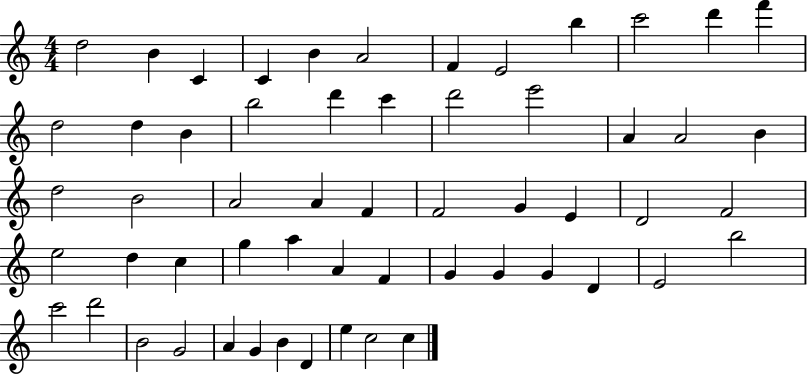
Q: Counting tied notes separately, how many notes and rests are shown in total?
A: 57